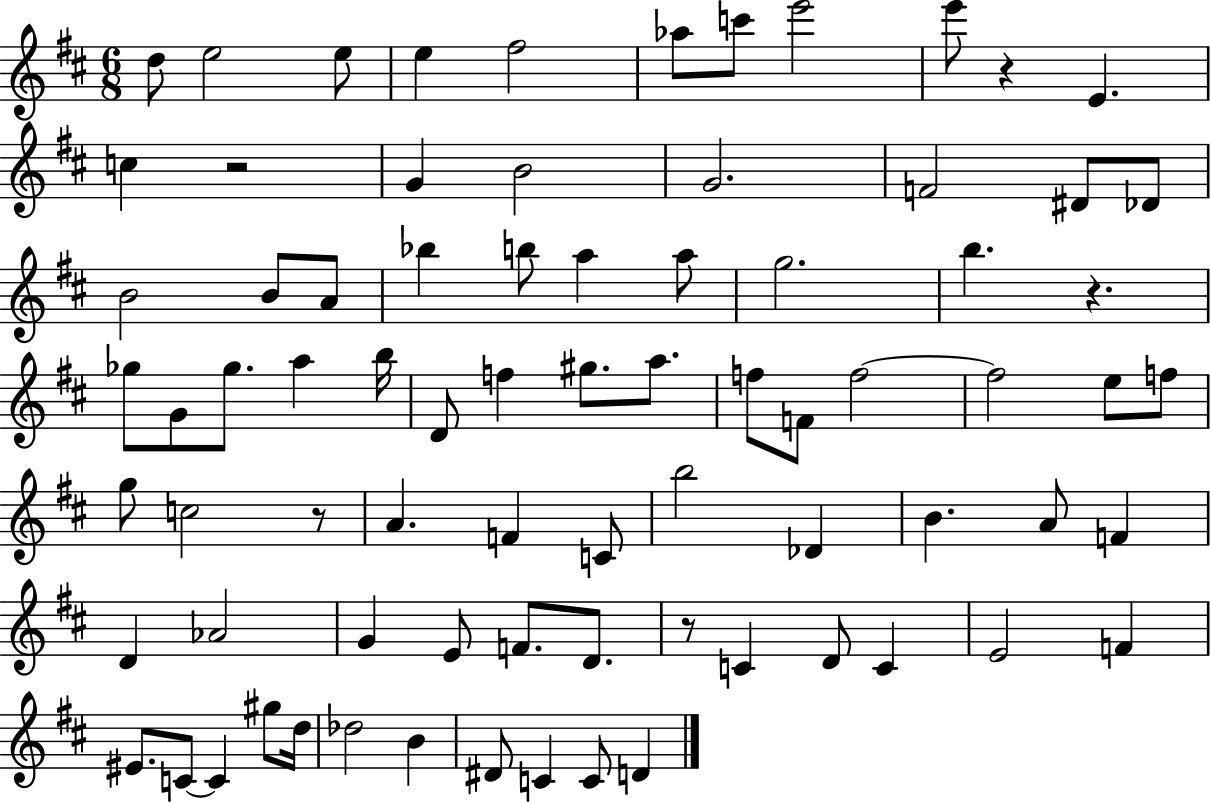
{
  \clef treble
  \numericTimeSignature
  \time 6/8
  \key d \major
  d''8 e''2 e''8 | e''4 fis''2 | aes''8 c'''8 e'''2 | e'''8 r4 e'4. | \break c''4 r2 | g'4 b'2 | g'2. | f'2 dis'8 des'8 | \break b'2 b'8 a'8 | bes''4 b''8 a''4 a''8 | g''2. | b''4. r4. | \break ges''8 g'8 ges''8. a''4 b''16 | d'8 f''4 gis''8. a''8. | f''8 f'8 f''2~ | f''2 e''8 f''8 | \break g''8 c''2 r8 | a'4. f'4 c'8 | b''2 des'4 | b'4. a'8 f'4 | \break d'4 aes'2 | g'4 e'8 f'8. d'8. | r8 c'4 d'8 c'4 | e'2 f'4 | \break eis'8. c'8~ c'4 gis''8 d''16 | des''2 b'4 | dis'8 c'4 c'8 d'4 | \bar "|."
}